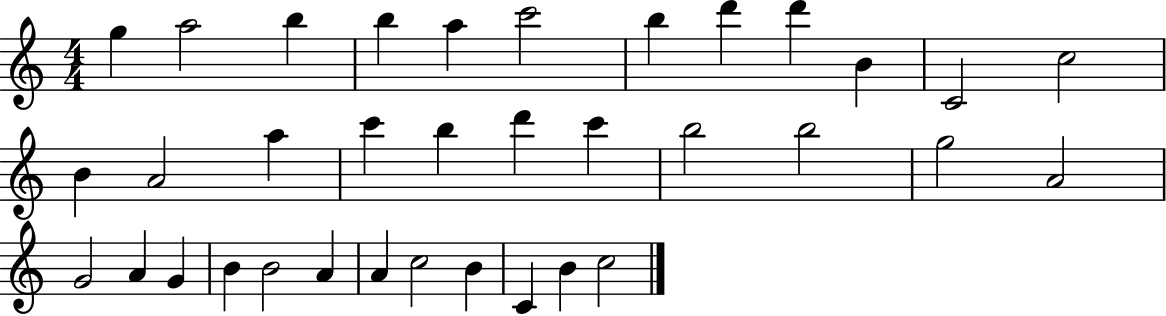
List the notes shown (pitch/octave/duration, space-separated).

G5/q A5/h B5/q B5/q A5/q C6/h B5/q D6/q D6/q B4/q C4/h C5/h B4/q A4/h A5/q C6/q B5/q D6/q C6/q B5/h B5/h G5/h A4/h G4/h A4/q G4/q B4/q B4/h A4/q A4/q C5/h B4/q C4/q B4/q C5/h